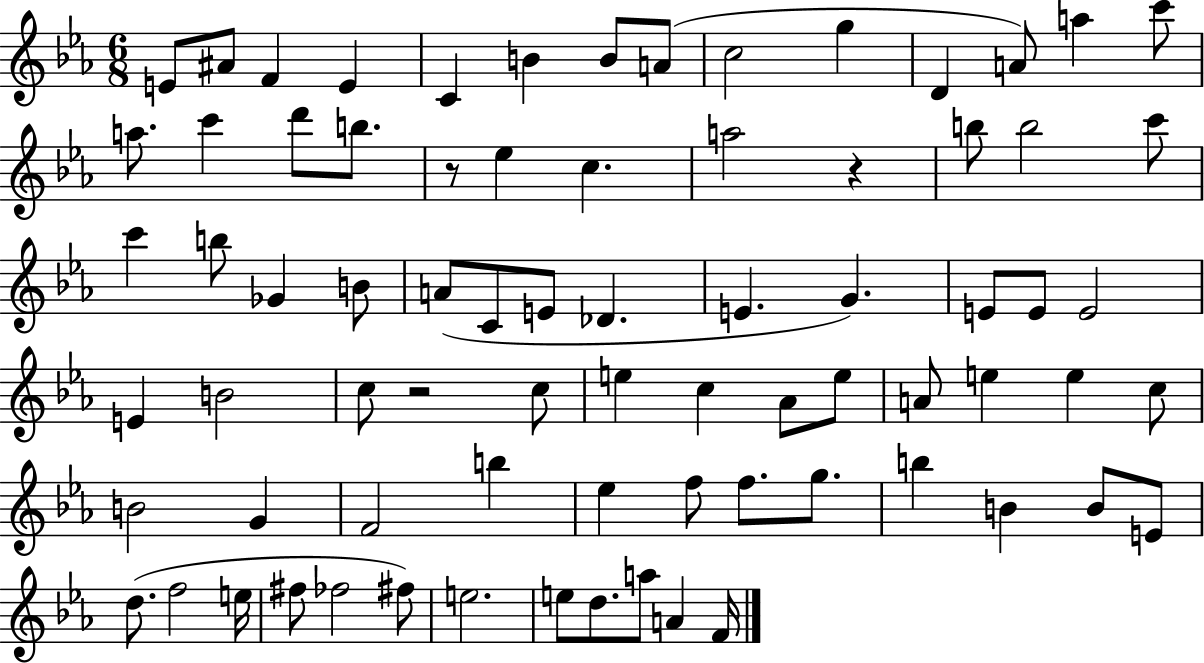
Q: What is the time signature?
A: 6/8